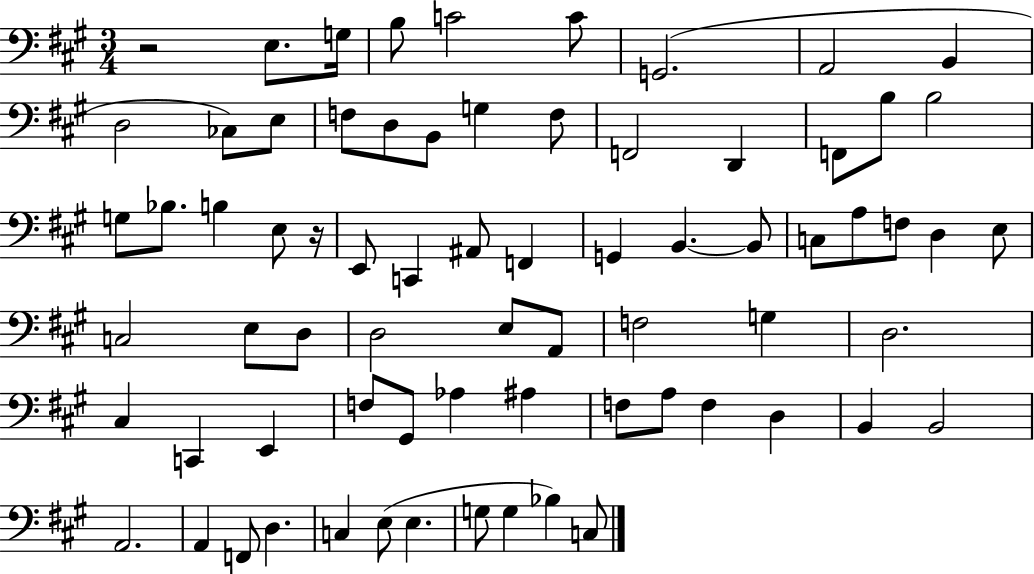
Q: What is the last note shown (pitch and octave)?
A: C3